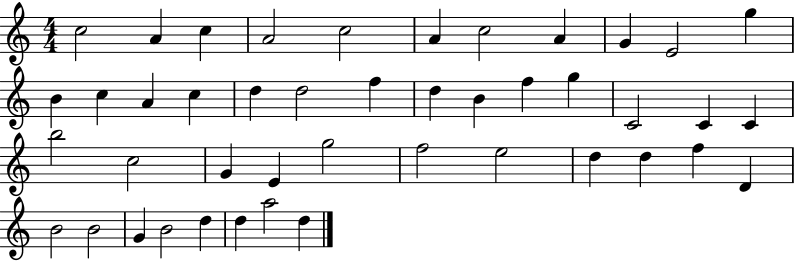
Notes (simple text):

C5/h A4/q C5/q A4/h C5/h A4/q C5/h A4/q G4/q E4/h G5/q B4/q C5/q A4/q C5/q D5/q D5/h F5/q D5/q B4/q F5/q G5/q C4/h C4/q C4/q B5/h C5/h G4/q E4/q G5/h F5/h E5/h D5/q D5/q F5/q D4/q B4/h B4/h G4/q B4/h D5/q D5/q A5/h D5/q